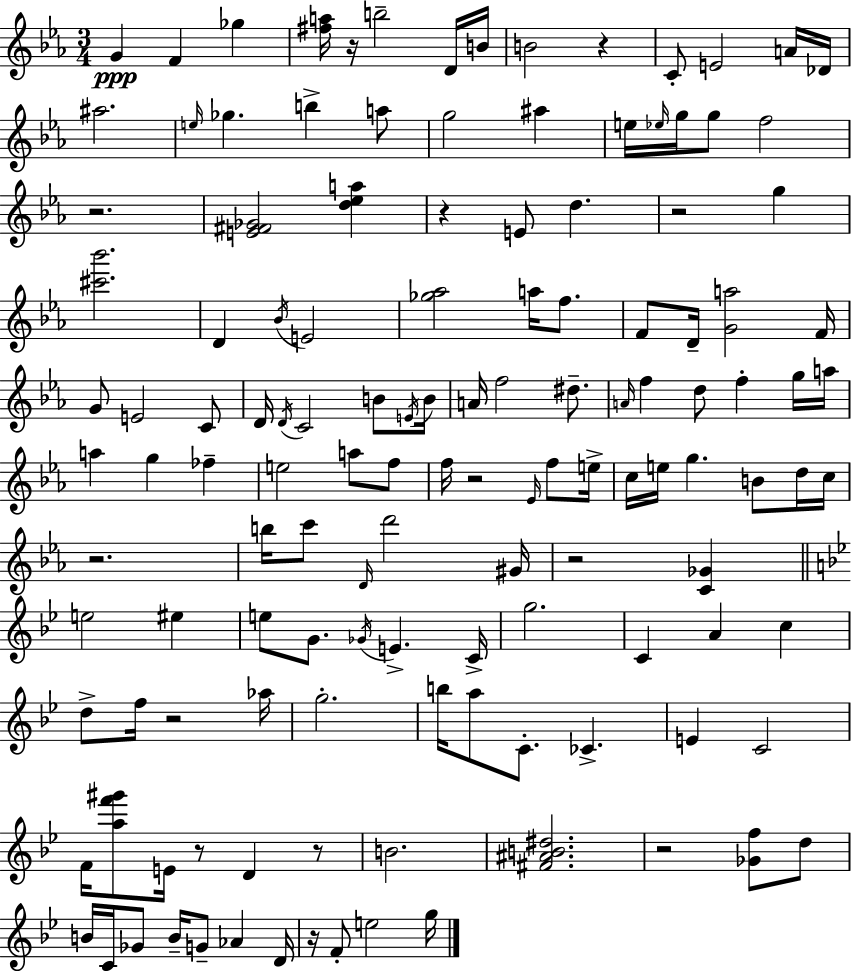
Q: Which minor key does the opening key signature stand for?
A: C minor